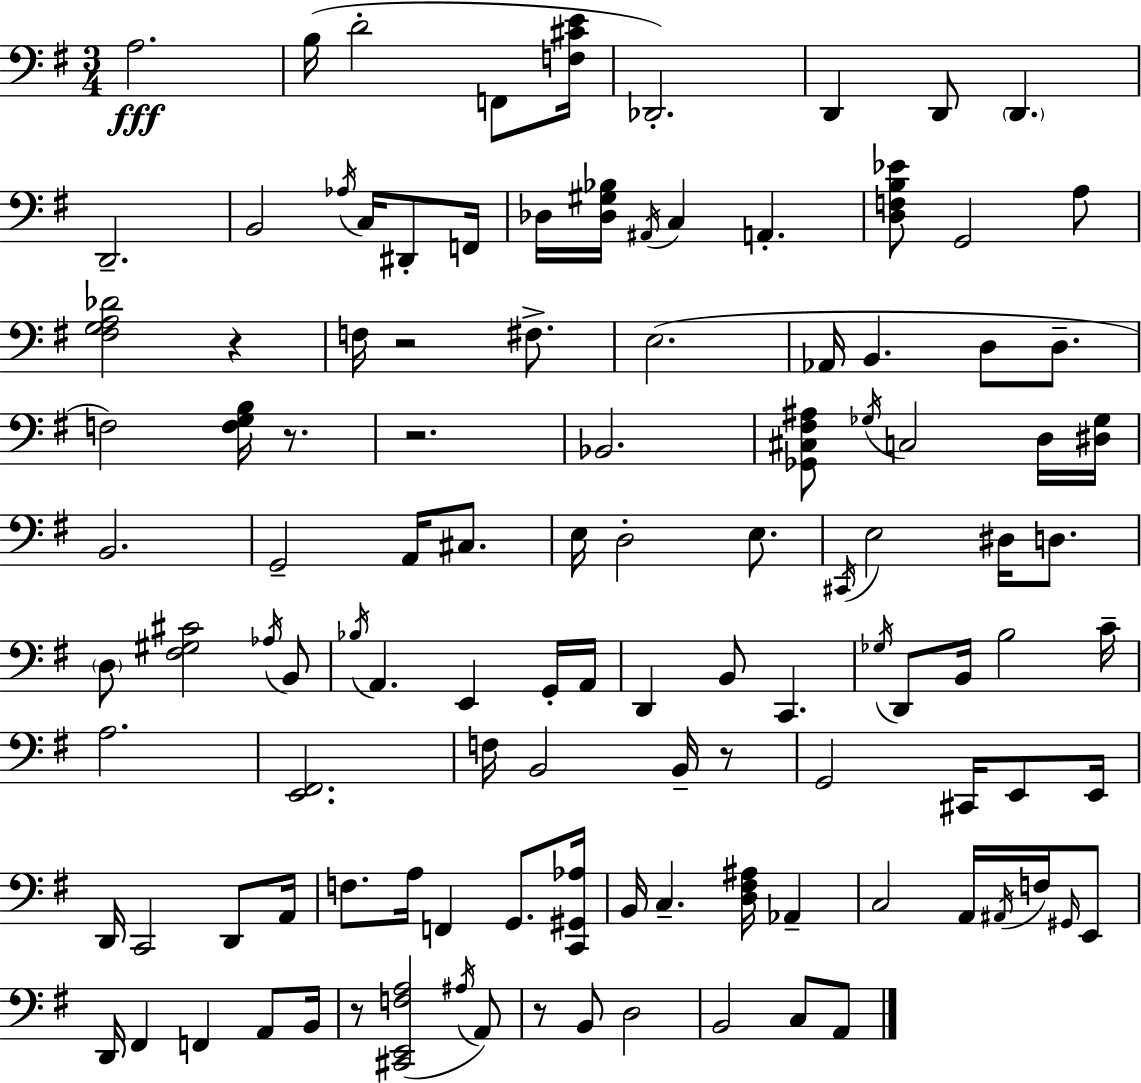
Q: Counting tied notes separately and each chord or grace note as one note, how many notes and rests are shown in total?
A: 115